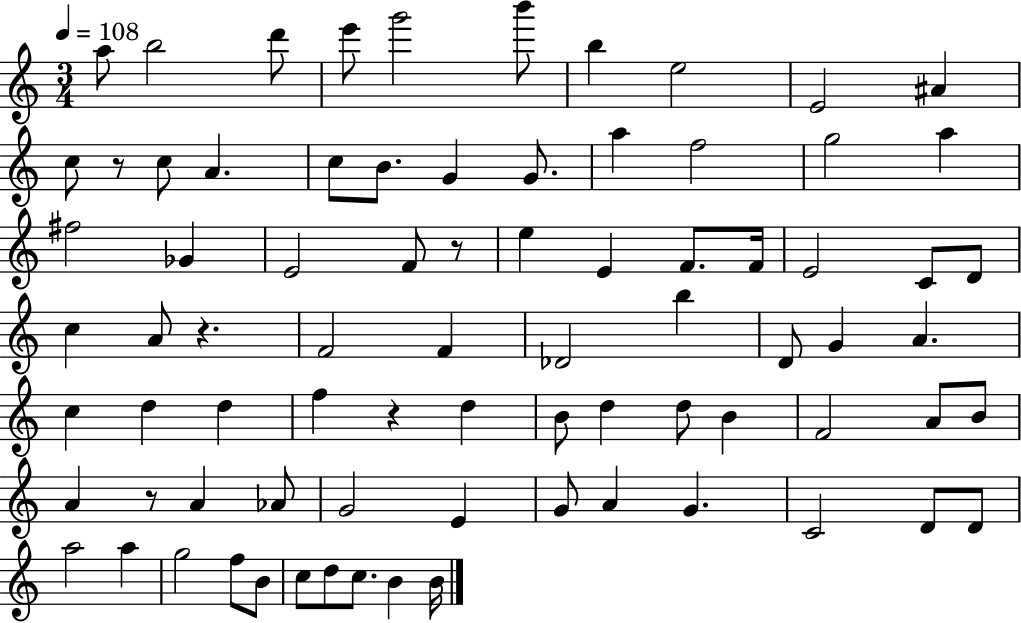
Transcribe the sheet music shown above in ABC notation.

X:1
T:
M:3/4
L:1/8
Q:1/4=108
K:C
a b4 d' | e' g'4 b' | b2 e4 | E4 ^A2 |
c z c A3 | c B3/2 G2 G3/2 | a2 f4 | g4 a2 |
^f4 _G2 | E4 F z | e2 E2 F3/2 F/2 | E4 C D |
c2 A z3 | F4 F2 | _D4 b2 | D G2 A3 |
c2 d2 d2 | f2 z2 d2 | B d2 d B2 | F4 A B |
A2 z A2 _A | G4 E2 | G A2 G3 | C4 D D |
a4 a2 | g4 f B | c d c3/2 B2 B/2 |]